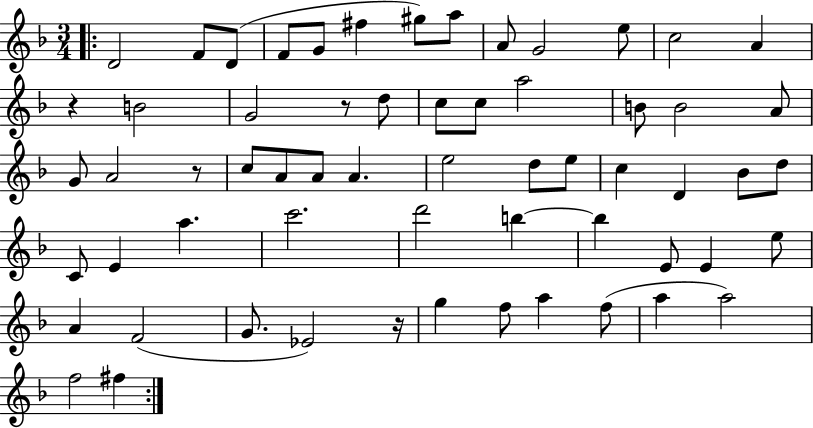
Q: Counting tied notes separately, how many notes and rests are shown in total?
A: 61